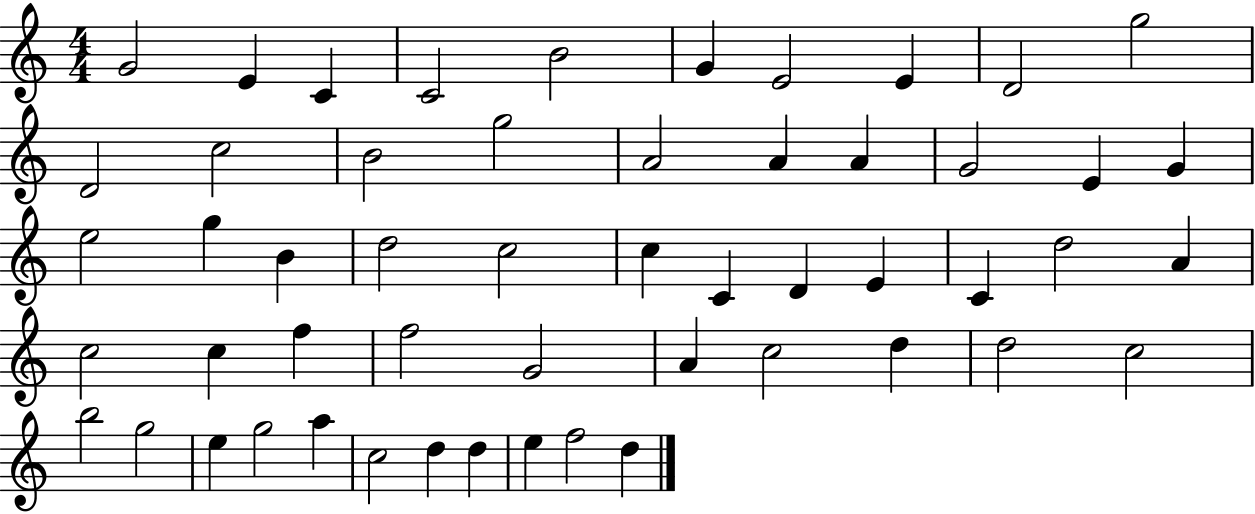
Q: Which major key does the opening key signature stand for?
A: C major